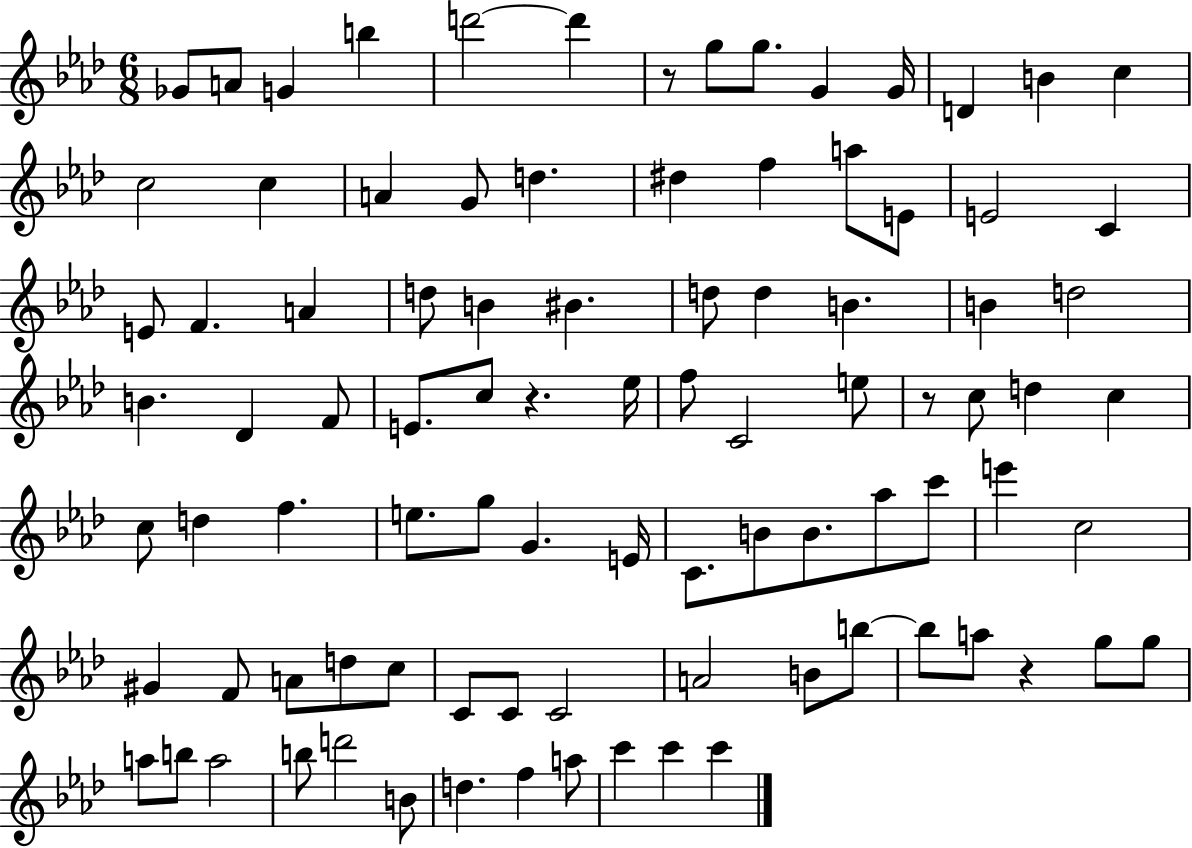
X:1
T:
M:6/8
L:1/8
K:Ab
_G =A =G2 =b2 | =d'4- =d'2 | z g g3/2 G2 G/2 | =D2 =B2 c2 |
c4 c2 | =A2 G =d3 | ^d2 f2 =a =E | =E4 C2 |
=E F3 =A2 | =d =B2 ^B3 | =d =d2 =B3 | =B2 =d4 |
=B3 D2 F | =E3/2 c z3 _e/2 | f C4 =e | z c =d2 c2 |
c =d2 f3 | =e3/2 g G3 =E/2 | C3/2 =B =B3/2 a c' | =e'2 c4 |
^G2 F =A =d c | C C C4 | =A4 =B =b- | =b =a z2 g g |
=a =b =a4 | =b =d'4 =B | =d3 f2 =a | c'2 c'2 c'2 |]